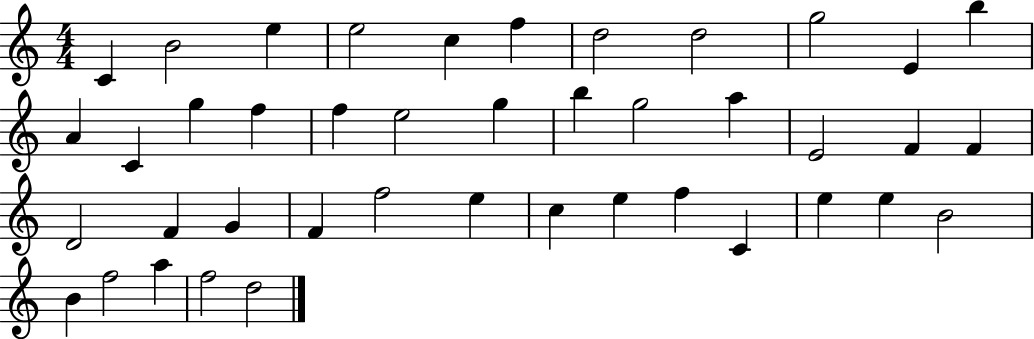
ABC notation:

X:1
T:
M:4/4
L:1/8
K:C
C2 B4 e2 | e4 c2 f2 | d4 d4 | g4 E2 b2 |
A2 C2 g2 f2 | f2 e4 g2 | b2 g4 a2 | E4 F2 F2 |
D4 F2 G2 | F2 f4 e2 | c2 e2 f2 C2 | e2 e2 B4 |
B2 f4 a2 | f4 d4 |]